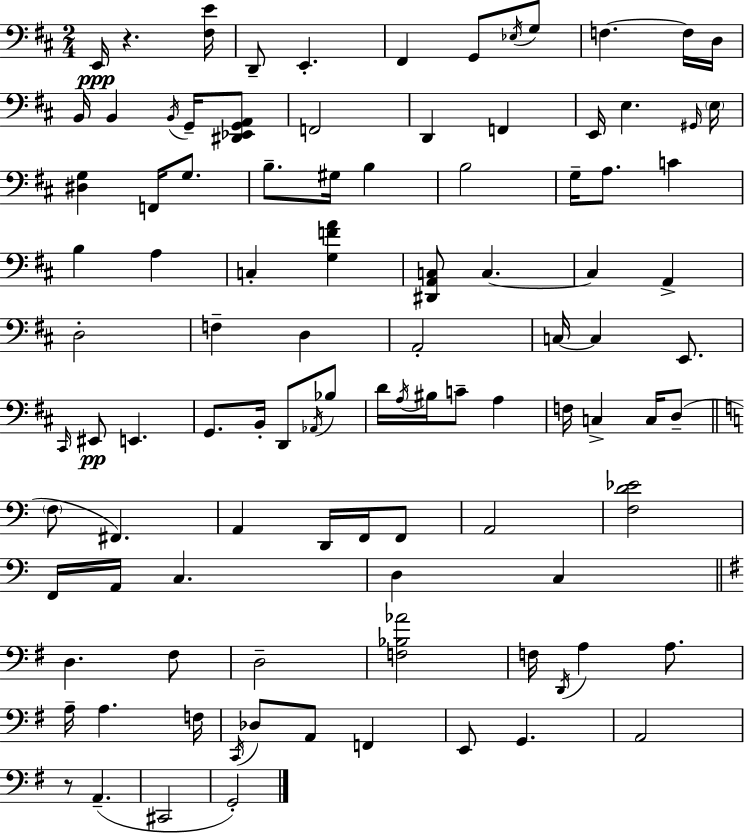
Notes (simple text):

E2/s R/q. [F#3,E4]/s D2/e E2/q. F#2/q G2/e {Eb3/s} G3/e F3/q. F3/s D3/s B2/s B2/q {B2/s} G2/s [D#2,Eb2,G2,A2]/e F2/h D2/q F2/q E2/s E3/q. {G#2/s} E3/s [D#3,G3]/q F2/s G3/e. B3/e. G#3/s B3/q B3/h G3/s A3/e. C4/q B3/q A3/q C3/q [G3,F4,A4]/q [D#2,A2,C3]/e C3/q. C3/q A2/q D3/h F3/q D3/q A2/h C3/s C3/q E2/e. {C#2/s} E#2/e E2/q. G2/e. B2/s D2/e {Ab2/s} Bb3/e D4/s {A3/s} B#3/s C4/e A3/q F3/s C3/q C3/s D3/e F3/e F#2/q. A2/q D2/s F2/s F2/e A2/h [F3,D4,Eb4]/h F2/s A2/s C3/q. D3/q C3/q D3/q. F#3/e D3/h [F3,Bb3,Ab4]/h F3/s {D2/s} A3/q A3/e. A3/s A3/q. F3/s {C2/s} Db3/e A2/e F2/q E2/e G2/q. A2/h R/e A2/q. C#2/h G2/h